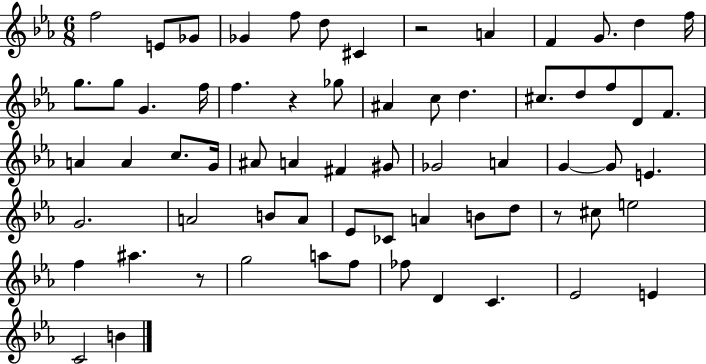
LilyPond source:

{
  \clef treble
  \numericTimeSignature
  \time 6/8
  \key ees \major
  f''2 e'8 ges'8 | ges'4 f''8 d''8 cis'4 | r2 a'4 | f'4 g'8. d''4 f''16 | \break g''8. g''8 g'4. f''16 | f''4. r4 ges''8 | ais'4 c''8 d''4. | cis''8. d''8 f''8 d'8 f'8. | \break a'4 a'4 c''8. g'16 | ais'8 a'4 fis'4 gis'8 | ges'2 a'4 | g'4~ g'8 e'4. | \break g'2. | a'2 b'8 a'8 | ees'8 ces'8 a'4 b'8 d''8 | r8 cis''8 e''2 | \break f''4 ais''4. r8 | g''2 a''8 f''8 | fes''8 d'4 c'4. | ees'2 e'4 | \break c'2 b'4 | \bar "|."
}